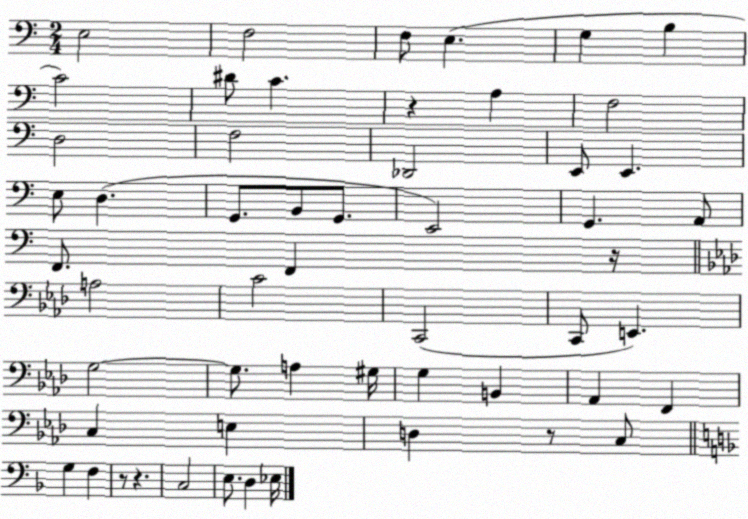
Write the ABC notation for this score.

X:1
T:
M:2/4
L:1/8
K:C clef=bass
E,4 | F,4 | F, (E,3 | G,2 B,2 |
C4) | ^D C3 | z2 A,2 | F,4 |
D,4 | F,4 | _D,,4 | E,, E,,3 |
E, (D,3 | G,,3/2 B,, G,,3/2 | E,,4) | G,,3 A,, |
F,,3/2 F,,2 z/2 ||
K:Fm clef=bass
=A,4 | C4 | (C,,4 | C,, =E,,3) |
G,4- | G,3/2 =A,2 ^G,/2 | G,2 =B,,2 | A,,2 F,,2 |
C,2 =E,2 | =D,2 z C, ||
K:F clef=bass
G,2 F,2 | z z3 | C,4 | E,3/2 D,2 _E,/2 |]